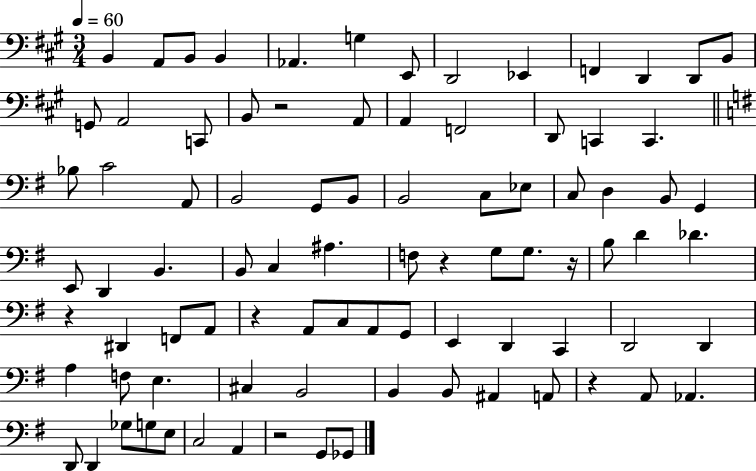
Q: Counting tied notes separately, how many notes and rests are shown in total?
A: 87